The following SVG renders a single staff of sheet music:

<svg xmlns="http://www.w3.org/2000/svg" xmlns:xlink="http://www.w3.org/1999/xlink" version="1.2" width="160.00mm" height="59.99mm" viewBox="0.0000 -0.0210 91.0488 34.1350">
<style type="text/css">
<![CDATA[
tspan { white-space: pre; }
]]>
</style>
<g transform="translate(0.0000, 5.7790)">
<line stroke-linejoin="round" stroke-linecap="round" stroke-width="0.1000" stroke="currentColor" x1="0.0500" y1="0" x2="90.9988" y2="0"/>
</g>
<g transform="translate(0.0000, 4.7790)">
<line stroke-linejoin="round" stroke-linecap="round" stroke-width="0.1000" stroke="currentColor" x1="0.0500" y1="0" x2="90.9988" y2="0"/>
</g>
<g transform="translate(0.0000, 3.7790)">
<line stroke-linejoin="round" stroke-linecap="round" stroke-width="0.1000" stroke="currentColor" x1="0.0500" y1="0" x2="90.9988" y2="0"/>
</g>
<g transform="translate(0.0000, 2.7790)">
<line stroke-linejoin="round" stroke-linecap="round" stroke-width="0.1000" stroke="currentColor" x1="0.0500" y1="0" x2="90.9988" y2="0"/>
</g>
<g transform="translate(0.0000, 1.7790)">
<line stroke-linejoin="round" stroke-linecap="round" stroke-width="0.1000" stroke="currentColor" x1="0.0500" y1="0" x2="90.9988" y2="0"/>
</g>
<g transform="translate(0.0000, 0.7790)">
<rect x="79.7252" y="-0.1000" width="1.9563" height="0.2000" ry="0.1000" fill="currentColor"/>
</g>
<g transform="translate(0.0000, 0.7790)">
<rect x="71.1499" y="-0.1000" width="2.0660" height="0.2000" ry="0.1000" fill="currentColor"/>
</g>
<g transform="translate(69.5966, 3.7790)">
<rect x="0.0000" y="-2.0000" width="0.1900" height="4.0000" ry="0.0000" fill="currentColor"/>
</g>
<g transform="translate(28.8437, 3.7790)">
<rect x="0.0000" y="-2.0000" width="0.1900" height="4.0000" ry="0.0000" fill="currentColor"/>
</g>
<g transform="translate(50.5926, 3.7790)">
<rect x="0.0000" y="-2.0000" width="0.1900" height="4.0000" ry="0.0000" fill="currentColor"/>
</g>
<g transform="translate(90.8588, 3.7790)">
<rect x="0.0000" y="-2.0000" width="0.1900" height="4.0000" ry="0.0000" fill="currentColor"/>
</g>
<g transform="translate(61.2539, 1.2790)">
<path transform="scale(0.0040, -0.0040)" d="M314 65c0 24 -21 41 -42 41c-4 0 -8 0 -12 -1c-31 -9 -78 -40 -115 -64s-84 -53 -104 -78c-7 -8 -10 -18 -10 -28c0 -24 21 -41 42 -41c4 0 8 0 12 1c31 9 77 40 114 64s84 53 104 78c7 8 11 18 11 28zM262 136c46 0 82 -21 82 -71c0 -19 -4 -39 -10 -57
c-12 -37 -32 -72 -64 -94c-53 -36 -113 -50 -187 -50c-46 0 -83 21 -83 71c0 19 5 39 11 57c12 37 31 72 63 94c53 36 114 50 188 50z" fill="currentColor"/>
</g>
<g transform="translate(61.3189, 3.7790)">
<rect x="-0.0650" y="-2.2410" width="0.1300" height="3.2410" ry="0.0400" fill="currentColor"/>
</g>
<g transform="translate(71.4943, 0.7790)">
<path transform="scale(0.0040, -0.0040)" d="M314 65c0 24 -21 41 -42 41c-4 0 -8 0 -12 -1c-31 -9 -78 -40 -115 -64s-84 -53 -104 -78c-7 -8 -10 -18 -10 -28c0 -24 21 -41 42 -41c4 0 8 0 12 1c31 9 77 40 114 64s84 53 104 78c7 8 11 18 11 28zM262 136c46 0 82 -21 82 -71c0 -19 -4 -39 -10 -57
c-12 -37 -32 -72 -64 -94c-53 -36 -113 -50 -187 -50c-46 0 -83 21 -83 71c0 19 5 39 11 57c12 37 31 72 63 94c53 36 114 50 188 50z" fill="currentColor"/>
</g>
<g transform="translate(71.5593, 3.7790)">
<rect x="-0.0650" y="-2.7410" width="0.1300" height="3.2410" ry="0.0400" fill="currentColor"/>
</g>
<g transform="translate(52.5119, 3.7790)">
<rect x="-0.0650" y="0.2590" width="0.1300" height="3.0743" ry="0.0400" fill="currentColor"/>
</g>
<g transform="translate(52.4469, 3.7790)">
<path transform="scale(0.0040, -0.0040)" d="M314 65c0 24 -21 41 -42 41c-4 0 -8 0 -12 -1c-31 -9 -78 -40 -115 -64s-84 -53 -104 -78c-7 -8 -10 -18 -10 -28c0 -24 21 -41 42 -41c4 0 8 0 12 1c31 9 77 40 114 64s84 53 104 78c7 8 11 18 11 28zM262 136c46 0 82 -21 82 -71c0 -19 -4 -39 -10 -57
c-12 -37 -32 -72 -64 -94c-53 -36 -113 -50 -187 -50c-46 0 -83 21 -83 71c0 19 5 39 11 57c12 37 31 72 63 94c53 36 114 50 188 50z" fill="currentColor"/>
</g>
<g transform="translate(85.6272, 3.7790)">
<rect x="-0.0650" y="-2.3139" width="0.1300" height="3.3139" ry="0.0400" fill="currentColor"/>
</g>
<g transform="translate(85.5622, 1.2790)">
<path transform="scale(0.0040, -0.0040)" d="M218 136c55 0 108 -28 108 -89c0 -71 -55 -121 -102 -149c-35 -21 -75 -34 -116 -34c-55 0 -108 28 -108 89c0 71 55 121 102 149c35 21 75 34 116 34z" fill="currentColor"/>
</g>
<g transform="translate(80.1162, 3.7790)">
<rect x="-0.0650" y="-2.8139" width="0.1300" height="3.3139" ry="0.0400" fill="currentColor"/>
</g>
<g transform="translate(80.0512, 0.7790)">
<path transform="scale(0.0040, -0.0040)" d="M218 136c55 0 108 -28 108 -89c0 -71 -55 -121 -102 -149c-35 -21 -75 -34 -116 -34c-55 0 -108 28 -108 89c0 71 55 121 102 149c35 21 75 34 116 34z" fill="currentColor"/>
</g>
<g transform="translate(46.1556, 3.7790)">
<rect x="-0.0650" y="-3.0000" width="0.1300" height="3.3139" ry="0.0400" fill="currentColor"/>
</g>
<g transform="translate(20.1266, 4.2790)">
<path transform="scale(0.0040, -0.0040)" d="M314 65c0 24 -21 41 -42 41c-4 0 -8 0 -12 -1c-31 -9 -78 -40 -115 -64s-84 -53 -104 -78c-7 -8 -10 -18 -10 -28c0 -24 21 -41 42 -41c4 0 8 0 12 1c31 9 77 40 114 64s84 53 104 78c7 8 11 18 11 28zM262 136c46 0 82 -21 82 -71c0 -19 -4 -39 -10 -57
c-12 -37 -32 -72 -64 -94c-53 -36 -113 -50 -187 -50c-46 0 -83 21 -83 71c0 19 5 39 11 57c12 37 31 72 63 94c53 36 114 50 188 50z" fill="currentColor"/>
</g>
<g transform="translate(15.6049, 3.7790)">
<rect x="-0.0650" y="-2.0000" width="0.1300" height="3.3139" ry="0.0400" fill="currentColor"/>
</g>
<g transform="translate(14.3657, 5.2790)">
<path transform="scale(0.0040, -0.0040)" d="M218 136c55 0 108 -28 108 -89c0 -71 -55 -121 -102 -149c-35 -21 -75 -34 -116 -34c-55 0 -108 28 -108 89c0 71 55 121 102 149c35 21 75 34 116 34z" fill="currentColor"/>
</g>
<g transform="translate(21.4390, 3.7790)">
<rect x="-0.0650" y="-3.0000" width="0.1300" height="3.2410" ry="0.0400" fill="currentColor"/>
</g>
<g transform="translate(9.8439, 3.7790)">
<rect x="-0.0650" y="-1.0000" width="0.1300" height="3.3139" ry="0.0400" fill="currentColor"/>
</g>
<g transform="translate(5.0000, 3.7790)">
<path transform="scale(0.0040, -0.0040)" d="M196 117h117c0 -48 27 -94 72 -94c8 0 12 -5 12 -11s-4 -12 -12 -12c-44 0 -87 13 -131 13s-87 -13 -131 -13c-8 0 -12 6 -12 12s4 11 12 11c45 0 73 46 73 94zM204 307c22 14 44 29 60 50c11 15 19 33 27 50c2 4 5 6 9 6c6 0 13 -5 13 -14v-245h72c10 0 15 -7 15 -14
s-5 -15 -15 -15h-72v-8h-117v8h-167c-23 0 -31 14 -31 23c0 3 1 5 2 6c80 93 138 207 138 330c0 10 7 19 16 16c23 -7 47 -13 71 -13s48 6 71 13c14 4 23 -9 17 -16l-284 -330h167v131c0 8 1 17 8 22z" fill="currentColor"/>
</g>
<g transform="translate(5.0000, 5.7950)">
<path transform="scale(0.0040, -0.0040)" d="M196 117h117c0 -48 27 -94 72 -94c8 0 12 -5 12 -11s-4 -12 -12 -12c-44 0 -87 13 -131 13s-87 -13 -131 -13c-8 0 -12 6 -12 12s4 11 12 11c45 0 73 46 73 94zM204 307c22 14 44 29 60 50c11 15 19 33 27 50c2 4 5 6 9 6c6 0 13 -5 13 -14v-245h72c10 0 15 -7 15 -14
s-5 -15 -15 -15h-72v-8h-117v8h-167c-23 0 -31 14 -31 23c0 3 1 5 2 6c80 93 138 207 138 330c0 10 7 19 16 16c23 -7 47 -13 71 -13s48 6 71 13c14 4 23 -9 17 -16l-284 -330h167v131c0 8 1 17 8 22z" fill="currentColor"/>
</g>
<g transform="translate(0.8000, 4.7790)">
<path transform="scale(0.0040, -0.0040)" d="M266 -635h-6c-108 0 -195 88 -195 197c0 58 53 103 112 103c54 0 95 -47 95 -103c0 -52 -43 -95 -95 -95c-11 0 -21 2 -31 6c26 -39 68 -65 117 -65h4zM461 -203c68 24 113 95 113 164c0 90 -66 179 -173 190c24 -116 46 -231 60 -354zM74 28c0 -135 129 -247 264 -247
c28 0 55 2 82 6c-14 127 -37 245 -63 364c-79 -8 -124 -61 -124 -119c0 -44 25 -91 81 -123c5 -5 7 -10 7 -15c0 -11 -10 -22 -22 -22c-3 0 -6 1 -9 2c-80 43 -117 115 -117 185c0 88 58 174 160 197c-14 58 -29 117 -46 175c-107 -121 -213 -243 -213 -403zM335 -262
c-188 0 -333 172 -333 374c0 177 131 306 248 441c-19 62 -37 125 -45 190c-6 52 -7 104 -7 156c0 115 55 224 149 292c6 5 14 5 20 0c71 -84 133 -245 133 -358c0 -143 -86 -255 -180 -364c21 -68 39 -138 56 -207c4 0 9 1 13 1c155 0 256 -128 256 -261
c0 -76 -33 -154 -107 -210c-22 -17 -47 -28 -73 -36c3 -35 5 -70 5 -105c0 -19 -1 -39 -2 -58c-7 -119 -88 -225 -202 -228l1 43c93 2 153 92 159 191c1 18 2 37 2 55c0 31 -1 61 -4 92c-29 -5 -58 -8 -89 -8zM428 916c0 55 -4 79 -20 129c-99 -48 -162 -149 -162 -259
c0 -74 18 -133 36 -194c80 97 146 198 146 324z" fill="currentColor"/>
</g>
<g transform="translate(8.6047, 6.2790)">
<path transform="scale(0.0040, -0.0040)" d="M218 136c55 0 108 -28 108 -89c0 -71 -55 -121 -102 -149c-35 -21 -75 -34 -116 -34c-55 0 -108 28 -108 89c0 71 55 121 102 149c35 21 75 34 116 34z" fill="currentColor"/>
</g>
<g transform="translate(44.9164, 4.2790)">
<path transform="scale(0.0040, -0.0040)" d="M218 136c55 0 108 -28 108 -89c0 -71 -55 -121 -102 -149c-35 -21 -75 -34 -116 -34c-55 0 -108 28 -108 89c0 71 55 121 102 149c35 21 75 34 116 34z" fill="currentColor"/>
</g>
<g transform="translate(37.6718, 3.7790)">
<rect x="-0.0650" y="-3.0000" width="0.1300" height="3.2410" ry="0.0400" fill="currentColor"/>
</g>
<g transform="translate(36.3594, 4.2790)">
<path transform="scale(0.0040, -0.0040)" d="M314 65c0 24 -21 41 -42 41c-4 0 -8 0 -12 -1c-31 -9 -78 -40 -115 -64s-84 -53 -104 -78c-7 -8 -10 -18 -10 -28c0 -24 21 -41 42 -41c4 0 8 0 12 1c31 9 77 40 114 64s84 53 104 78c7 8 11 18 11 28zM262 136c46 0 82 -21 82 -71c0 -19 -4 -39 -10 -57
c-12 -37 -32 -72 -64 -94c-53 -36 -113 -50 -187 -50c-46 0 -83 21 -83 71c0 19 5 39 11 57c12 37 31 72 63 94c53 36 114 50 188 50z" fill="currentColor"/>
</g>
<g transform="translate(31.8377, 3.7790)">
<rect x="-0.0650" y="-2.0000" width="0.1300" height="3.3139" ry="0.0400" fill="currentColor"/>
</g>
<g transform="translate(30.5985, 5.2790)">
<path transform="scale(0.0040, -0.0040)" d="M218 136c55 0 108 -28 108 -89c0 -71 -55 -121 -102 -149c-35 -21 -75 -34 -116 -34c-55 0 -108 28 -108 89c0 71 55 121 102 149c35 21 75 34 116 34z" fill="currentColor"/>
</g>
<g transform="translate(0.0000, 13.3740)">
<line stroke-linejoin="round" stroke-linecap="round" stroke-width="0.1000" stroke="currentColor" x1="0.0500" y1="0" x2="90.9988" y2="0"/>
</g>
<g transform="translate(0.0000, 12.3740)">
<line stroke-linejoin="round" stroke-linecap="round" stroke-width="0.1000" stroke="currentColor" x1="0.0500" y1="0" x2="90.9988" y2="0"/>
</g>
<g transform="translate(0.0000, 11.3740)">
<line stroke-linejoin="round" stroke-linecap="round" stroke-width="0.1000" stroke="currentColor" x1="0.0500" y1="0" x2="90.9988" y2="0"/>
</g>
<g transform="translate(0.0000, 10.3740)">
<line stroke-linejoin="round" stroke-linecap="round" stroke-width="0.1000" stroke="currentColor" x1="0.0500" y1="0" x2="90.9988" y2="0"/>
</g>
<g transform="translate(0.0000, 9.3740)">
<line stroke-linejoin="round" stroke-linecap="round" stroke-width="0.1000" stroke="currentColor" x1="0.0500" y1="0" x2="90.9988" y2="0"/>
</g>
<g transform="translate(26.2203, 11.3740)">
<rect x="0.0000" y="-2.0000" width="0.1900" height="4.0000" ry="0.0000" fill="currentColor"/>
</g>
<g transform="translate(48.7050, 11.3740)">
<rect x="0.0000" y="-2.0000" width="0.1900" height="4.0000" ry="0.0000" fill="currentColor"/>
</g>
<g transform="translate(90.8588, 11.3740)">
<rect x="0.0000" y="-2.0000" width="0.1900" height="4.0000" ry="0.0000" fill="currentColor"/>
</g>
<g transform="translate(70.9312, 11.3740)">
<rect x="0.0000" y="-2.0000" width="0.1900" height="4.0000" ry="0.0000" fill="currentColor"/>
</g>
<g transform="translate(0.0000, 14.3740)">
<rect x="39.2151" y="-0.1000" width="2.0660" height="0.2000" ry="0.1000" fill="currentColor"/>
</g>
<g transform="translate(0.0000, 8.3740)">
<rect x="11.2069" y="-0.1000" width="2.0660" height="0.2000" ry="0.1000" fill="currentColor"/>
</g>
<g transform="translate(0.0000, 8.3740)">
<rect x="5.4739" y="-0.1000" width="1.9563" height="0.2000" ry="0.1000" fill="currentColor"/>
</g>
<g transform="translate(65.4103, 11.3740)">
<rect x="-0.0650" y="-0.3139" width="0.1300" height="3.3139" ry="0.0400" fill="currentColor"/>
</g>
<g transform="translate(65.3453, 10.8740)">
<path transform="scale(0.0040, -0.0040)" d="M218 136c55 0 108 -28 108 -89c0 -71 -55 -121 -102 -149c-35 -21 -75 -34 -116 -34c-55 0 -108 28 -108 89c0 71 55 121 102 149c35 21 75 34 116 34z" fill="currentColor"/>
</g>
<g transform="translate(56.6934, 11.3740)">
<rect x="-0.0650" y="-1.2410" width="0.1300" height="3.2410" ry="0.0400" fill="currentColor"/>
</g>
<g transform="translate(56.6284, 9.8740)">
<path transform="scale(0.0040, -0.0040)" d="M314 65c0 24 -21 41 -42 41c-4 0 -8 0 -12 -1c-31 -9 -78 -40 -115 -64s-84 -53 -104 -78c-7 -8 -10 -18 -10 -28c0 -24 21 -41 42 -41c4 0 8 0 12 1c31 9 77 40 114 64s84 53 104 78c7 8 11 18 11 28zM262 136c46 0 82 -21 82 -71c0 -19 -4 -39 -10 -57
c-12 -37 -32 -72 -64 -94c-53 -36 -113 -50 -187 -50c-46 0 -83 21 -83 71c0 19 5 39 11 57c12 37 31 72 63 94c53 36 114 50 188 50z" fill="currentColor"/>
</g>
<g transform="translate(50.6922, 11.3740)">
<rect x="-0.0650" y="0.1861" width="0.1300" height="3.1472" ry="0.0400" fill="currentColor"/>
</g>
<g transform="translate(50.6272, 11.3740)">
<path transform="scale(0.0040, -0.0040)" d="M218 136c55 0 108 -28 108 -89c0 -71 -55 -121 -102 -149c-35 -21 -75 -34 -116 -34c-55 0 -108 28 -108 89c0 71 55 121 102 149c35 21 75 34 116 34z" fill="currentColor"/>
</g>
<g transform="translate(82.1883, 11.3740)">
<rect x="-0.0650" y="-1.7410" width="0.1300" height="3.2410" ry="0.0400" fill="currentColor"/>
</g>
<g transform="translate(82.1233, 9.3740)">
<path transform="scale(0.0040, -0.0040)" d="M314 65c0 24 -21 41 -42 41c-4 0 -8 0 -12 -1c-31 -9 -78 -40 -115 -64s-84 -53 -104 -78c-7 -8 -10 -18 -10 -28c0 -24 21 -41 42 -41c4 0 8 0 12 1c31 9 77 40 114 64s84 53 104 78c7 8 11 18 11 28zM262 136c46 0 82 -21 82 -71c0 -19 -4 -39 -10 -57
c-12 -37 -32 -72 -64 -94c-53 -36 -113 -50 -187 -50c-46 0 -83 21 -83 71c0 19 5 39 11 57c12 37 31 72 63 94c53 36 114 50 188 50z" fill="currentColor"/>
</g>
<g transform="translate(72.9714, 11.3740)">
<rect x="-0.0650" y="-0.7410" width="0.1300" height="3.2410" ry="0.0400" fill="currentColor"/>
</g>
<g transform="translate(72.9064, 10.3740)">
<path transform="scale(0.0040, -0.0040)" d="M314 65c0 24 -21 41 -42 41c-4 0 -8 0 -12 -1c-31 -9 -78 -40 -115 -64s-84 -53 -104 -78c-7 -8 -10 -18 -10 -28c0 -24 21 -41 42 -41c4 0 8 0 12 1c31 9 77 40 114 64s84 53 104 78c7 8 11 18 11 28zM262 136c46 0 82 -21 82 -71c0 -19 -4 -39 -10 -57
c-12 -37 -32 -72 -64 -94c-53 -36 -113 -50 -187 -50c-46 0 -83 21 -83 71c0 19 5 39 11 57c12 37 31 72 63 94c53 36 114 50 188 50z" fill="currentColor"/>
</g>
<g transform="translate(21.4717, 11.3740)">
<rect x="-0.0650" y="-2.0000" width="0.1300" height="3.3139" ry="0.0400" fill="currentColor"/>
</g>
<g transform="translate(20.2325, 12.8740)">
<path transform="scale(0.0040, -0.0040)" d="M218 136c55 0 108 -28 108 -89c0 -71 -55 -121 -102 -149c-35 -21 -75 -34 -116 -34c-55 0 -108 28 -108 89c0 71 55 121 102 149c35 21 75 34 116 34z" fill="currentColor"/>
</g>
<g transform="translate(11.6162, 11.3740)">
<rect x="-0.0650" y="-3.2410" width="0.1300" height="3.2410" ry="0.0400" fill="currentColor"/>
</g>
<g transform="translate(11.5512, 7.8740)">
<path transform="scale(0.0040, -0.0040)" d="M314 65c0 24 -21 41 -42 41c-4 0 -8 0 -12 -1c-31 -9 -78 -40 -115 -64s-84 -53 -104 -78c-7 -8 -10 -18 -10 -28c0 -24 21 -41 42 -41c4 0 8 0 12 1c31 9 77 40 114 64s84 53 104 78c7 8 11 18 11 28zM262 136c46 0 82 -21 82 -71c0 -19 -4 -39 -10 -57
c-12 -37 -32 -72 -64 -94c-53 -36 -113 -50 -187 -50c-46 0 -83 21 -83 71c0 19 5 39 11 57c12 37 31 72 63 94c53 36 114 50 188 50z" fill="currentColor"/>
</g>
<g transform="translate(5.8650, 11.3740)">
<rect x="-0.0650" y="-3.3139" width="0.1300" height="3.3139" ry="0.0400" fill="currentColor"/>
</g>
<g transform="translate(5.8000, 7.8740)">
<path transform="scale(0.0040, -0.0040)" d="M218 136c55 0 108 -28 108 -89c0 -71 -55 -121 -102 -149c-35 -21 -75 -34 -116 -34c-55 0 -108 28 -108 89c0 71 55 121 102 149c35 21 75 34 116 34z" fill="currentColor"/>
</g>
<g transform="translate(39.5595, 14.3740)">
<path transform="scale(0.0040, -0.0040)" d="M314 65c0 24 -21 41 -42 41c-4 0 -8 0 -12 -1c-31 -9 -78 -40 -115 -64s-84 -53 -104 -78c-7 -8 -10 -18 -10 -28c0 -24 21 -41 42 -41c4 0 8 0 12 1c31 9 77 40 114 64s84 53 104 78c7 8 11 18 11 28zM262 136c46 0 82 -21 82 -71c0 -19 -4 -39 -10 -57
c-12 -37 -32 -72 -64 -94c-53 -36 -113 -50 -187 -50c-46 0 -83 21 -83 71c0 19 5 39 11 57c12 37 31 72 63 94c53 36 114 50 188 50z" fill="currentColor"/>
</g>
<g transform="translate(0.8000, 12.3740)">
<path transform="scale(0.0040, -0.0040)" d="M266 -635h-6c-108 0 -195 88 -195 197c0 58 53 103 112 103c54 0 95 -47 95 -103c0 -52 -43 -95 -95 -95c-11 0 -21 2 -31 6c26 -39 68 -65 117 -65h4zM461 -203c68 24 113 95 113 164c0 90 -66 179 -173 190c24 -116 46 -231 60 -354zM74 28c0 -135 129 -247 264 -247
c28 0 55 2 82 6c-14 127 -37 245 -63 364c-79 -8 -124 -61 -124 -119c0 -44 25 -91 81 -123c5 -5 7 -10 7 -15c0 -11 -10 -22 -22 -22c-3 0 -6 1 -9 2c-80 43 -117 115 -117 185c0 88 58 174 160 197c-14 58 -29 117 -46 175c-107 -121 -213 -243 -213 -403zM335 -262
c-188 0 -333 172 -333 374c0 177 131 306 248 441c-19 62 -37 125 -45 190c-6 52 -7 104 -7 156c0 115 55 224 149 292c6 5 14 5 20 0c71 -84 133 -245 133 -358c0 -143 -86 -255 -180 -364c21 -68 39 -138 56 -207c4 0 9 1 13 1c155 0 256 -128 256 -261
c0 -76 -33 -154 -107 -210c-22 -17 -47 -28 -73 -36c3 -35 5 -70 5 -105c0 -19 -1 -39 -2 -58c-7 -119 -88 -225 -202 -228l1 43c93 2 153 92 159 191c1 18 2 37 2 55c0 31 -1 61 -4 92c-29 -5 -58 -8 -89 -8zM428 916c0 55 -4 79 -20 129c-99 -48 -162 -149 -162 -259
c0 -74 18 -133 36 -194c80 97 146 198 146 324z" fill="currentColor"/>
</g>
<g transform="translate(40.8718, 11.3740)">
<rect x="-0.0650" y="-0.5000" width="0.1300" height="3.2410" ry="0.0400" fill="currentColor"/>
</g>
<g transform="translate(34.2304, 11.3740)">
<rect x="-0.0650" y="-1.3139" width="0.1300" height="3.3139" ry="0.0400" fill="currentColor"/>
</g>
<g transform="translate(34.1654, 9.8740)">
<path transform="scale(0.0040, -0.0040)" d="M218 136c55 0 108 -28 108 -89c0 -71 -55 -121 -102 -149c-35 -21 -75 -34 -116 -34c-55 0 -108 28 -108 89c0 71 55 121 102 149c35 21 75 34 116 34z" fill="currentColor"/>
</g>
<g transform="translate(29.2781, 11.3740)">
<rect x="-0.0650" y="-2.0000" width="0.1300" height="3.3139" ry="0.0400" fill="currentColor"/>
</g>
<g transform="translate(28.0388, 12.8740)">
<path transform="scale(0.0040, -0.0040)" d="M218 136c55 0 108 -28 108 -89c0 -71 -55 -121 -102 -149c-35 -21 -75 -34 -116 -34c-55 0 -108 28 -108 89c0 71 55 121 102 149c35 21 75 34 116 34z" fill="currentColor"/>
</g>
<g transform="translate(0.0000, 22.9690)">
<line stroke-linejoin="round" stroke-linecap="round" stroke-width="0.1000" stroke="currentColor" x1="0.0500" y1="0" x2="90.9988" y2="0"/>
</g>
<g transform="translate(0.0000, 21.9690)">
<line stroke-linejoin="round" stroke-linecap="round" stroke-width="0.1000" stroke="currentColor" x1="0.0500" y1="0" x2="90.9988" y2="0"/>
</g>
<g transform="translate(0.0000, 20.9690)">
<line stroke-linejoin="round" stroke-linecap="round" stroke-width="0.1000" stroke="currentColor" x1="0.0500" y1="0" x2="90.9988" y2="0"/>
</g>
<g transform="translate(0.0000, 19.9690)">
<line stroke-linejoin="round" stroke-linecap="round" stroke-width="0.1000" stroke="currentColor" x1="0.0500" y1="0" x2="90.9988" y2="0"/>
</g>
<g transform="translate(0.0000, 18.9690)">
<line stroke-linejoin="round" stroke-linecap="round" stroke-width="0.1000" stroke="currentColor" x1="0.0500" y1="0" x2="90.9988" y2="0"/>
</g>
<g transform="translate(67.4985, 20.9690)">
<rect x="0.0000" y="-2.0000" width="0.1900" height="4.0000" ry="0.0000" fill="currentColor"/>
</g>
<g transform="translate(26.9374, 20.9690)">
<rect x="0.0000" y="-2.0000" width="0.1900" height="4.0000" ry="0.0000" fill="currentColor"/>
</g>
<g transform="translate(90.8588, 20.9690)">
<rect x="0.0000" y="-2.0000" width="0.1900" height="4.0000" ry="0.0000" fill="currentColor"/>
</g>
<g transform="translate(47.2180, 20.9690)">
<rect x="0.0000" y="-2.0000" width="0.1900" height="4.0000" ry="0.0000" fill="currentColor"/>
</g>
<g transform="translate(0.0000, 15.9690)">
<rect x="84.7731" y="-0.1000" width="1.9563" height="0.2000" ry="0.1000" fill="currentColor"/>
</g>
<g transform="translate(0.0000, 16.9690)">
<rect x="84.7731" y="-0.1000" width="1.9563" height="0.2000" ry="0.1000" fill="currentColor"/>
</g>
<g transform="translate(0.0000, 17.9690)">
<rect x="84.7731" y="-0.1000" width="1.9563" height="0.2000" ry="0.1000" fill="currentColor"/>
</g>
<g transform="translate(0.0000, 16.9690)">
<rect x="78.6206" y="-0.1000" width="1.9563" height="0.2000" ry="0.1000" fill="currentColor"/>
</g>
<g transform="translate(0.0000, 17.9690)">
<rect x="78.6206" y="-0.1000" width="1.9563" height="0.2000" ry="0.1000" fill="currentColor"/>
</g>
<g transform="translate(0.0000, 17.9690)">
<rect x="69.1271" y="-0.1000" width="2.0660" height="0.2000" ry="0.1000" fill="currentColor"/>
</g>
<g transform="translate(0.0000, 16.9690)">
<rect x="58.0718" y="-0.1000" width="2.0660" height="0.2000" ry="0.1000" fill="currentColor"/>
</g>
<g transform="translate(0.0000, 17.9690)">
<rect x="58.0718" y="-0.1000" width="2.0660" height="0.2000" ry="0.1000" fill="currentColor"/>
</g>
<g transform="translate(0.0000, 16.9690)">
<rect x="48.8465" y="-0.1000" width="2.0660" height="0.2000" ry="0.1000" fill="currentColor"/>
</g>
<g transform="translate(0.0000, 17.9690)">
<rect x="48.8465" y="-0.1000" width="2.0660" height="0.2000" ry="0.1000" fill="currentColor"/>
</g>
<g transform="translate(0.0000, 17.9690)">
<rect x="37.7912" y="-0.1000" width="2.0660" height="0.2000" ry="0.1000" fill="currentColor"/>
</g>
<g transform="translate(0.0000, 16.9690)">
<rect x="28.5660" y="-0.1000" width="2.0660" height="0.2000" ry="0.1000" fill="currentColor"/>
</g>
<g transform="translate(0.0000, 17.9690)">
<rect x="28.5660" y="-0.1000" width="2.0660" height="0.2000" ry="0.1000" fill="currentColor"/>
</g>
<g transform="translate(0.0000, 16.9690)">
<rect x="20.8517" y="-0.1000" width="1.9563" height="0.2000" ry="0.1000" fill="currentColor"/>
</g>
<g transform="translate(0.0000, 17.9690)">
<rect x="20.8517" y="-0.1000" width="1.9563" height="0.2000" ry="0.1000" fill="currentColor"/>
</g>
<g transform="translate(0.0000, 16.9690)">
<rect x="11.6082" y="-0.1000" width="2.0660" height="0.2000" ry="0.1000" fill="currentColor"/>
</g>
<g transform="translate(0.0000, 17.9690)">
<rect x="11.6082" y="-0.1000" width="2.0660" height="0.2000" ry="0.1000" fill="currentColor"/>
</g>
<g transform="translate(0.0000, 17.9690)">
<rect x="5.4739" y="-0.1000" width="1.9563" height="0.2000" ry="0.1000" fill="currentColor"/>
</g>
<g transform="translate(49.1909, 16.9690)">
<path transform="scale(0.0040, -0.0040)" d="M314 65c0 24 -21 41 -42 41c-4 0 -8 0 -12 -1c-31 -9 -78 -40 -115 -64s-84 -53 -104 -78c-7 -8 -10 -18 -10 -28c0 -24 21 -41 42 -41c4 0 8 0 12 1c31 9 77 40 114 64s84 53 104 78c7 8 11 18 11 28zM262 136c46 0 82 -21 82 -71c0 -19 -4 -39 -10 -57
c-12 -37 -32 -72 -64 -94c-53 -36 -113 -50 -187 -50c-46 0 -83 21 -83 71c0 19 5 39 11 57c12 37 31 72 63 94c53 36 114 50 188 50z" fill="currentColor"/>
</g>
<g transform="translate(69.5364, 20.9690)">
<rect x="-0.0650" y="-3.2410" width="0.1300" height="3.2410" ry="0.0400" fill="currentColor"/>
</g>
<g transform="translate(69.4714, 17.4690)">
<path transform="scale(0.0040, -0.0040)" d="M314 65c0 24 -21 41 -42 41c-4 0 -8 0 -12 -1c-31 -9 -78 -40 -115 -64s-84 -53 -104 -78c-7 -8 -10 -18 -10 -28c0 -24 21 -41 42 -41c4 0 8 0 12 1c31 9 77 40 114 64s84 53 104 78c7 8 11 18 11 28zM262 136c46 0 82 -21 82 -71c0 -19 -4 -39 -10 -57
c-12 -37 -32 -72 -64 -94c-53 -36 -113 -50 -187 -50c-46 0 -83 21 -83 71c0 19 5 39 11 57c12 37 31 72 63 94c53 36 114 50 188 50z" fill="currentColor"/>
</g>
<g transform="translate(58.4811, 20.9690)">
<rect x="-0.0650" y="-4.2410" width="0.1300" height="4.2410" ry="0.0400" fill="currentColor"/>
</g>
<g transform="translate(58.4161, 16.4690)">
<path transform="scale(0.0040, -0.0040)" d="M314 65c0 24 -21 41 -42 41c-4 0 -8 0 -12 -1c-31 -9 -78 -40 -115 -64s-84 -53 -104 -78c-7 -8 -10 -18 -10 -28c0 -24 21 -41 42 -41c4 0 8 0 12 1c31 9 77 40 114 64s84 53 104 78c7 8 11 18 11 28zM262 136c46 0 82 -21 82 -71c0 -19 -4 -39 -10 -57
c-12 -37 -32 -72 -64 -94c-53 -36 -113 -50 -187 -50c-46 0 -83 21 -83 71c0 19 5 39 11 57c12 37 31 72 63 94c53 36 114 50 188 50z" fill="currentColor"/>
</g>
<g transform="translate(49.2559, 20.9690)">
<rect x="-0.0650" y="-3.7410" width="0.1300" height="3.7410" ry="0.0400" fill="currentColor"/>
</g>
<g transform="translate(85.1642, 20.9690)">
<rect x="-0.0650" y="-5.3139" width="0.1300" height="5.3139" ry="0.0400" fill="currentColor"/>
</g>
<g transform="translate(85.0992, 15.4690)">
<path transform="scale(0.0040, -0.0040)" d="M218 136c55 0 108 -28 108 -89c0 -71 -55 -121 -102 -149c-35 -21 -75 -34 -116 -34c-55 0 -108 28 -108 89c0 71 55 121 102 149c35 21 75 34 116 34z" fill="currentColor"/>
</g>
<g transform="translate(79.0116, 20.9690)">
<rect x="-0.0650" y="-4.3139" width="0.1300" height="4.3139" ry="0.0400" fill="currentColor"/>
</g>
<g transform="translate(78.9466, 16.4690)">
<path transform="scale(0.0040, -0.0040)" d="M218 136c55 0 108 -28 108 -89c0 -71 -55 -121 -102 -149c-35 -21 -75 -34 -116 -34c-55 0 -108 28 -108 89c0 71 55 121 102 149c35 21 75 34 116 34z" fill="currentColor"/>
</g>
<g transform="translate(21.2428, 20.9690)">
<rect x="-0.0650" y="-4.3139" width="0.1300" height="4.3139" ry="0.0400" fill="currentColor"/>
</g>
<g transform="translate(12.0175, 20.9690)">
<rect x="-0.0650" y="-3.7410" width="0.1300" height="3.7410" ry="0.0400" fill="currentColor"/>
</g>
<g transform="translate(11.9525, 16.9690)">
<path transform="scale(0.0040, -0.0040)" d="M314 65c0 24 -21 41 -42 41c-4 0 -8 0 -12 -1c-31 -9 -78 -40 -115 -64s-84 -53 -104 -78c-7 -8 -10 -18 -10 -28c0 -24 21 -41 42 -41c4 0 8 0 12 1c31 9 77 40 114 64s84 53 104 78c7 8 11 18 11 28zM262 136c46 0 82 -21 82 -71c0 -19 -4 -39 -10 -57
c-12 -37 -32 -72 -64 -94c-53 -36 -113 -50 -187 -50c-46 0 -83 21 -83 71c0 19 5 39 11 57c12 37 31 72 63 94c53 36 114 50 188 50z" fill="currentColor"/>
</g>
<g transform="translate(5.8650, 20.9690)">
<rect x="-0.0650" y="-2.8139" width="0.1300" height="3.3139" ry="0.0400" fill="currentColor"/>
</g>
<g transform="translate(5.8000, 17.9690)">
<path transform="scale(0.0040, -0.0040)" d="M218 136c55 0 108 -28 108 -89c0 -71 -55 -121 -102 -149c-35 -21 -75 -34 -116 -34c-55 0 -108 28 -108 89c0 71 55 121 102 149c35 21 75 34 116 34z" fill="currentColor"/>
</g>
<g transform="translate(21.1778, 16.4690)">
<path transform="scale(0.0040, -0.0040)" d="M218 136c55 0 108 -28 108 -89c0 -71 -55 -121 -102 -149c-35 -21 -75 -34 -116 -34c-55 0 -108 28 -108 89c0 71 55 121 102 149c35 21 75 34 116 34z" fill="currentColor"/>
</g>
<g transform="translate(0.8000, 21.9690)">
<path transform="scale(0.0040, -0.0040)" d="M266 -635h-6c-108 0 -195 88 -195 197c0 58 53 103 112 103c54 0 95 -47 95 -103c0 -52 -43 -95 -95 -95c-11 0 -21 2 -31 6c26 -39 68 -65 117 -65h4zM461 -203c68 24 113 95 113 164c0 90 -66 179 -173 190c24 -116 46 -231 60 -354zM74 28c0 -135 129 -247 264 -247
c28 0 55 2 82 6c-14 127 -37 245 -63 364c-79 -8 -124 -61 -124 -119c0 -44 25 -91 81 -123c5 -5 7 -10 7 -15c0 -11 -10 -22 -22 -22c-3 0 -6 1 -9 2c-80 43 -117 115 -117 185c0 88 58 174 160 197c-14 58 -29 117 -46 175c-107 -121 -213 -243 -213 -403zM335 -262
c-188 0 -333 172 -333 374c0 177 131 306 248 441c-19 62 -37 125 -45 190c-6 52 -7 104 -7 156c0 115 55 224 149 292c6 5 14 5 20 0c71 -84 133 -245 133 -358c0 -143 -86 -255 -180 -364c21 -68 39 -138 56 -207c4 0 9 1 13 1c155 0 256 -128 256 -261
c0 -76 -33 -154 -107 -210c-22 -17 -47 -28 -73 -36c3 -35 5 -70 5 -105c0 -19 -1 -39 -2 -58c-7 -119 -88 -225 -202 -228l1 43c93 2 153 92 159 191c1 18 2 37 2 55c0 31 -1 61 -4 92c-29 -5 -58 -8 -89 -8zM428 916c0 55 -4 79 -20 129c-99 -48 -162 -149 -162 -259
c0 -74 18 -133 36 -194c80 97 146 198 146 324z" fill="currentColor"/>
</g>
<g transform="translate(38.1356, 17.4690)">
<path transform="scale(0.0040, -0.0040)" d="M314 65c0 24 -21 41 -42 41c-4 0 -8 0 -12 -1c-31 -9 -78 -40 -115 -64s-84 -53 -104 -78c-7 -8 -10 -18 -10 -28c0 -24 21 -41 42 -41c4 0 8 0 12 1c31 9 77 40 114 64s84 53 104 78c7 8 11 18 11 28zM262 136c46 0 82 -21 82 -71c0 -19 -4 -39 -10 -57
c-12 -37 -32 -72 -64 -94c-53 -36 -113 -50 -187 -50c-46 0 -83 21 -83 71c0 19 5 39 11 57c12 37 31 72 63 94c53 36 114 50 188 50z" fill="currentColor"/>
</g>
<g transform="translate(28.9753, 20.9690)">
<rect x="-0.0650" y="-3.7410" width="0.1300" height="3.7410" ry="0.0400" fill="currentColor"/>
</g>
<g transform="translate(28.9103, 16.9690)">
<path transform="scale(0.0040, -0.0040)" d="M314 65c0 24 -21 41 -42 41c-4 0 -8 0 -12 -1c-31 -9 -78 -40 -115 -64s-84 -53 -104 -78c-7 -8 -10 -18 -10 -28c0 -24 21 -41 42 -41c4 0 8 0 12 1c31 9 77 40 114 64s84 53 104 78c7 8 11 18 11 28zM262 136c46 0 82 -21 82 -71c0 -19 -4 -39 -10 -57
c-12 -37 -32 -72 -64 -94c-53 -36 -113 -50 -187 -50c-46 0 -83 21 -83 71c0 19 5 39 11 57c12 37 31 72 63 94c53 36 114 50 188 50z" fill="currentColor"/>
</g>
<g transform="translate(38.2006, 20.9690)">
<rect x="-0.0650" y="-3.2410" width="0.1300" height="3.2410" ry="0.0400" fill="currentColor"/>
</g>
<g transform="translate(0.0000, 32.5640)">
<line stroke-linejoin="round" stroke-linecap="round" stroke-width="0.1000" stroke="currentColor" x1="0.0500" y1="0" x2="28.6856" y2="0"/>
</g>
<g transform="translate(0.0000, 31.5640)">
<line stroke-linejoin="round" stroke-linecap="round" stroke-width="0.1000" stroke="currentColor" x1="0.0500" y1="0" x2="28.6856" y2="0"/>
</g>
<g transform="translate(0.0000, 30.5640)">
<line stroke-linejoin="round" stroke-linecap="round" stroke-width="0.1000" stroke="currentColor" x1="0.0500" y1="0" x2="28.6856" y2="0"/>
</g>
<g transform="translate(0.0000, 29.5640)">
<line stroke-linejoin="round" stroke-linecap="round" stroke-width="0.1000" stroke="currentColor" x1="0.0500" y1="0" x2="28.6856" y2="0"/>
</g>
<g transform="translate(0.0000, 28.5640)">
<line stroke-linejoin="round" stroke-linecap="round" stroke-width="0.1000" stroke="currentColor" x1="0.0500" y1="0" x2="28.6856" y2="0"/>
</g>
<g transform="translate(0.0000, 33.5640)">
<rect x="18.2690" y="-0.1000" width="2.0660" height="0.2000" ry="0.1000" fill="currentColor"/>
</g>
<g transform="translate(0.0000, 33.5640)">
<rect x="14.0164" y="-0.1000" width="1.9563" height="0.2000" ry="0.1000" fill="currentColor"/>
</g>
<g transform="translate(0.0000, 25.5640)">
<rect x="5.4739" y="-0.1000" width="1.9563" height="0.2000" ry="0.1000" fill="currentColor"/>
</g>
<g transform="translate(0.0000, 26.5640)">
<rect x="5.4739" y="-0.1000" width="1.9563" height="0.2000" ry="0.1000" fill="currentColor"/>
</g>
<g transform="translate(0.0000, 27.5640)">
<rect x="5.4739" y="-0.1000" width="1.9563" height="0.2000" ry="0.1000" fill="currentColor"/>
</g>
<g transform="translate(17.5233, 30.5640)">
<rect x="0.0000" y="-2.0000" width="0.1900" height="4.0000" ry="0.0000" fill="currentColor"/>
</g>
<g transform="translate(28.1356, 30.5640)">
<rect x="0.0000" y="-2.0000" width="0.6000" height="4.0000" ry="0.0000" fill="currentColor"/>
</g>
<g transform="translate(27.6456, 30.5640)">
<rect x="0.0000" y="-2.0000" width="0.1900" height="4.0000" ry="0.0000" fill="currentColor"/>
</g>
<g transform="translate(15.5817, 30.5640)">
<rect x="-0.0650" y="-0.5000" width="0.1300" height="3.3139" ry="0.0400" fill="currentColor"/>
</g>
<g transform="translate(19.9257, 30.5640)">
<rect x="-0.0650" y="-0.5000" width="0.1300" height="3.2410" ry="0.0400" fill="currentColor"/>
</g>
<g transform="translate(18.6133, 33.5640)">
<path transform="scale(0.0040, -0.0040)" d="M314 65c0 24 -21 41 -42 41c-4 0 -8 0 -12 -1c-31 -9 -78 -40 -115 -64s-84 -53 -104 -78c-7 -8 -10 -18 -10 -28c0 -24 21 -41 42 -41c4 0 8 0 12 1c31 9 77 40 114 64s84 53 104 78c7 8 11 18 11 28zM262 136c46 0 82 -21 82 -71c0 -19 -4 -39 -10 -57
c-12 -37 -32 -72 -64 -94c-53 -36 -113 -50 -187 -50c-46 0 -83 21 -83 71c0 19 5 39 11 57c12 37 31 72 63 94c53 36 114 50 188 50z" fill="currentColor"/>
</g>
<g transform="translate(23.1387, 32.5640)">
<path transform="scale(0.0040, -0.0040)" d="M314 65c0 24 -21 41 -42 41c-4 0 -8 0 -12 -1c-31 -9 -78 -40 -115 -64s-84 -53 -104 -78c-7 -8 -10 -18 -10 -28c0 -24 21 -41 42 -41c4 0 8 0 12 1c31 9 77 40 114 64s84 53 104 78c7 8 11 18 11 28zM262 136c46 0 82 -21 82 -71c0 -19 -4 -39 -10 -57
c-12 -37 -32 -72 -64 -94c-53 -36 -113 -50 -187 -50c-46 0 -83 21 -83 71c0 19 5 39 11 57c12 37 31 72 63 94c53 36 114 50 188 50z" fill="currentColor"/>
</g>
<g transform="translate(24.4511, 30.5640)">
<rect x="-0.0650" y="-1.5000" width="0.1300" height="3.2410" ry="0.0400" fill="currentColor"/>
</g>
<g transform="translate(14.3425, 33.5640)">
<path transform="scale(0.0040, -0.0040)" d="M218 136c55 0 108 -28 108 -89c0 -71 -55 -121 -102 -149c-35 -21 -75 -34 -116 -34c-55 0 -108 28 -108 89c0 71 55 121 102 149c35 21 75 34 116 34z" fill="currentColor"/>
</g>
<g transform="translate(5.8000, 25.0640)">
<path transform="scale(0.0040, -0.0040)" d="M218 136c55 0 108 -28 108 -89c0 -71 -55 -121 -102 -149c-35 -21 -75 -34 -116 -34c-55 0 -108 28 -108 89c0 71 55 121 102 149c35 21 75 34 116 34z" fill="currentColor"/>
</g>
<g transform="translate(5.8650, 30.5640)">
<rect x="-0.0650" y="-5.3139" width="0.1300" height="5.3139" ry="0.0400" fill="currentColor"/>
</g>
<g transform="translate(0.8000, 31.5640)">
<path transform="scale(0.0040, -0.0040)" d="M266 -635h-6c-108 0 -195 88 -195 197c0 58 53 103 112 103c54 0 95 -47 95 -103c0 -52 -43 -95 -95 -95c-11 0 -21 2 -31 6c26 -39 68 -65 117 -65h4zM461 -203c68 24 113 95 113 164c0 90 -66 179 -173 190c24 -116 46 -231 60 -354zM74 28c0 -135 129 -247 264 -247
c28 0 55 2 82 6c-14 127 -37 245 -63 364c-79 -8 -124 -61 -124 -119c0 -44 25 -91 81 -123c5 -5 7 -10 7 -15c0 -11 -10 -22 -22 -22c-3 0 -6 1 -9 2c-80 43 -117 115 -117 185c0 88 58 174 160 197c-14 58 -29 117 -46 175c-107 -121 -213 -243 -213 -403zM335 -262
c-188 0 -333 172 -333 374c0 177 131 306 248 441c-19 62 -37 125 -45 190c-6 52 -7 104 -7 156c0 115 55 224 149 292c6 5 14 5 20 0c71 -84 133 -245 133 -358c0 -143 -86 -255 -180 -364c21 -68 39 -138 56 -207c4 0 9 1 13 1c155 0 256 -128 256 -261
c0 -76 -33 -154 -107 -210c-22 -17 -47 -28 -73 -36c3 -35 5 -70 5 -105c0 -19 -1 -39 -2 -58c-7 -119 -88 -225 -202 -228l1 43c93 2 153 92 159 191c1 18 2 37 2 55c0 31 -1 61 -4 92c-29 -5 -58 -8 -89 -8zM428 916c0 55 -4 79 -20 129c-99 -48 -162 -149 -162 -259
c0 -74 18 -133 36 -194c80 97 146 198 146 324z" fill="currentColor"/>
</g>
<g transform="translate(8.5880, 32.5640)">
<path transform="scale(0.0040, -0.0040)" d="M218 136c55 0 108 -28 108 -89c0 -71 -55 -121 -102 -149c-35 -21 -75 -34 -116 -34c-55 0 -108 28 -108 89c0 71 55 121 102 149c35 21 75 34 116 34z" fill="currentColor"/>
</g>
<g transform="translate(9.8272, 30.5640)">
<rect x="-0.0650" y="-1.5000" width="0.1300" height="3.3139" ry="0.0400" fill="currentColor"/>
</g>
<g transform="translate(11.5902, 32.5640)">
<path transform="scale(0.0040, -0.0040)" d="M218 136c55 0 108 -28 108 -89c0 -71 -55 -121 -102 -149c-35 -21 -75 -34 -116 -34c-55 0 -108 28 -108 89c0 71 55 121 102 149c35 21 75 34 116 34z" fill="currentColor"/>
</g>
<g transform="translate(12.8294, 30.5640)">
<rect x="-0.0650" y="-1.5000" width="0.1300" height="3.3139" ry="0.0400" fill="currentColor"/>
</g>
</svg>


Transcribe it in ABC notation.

X:1
T:
M:4/4
L:1/8
K:C
D2 F2 A4 | F2 A4 A2 | B4 g4 | a4 a2 g2 |
b2 b4 F2 | F2 e2 C4 | B2 e4 c2 | d4 f4 |
a2 c'4 d'2 | c'4 b4 | c'4 d'4 | b4 d'2 f'2 |
f'2 E2 E2 C2 | C4 E4 |]